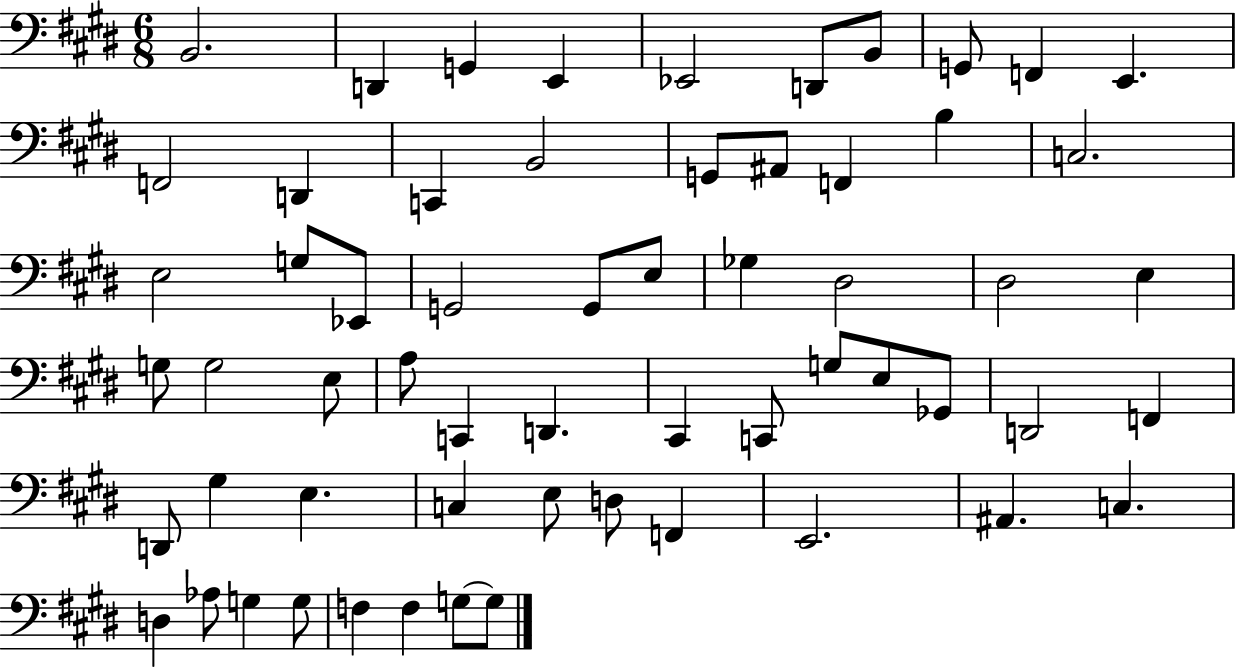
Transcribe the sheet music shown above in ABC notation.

X:1
T:
M:6/8
L:1/8
K:E clef=bass
B,,6 | =D,,2 =G,,2 E,,2 | _E,,4 =D,, B,, | =G,, =F,,2 E,,3 |
=F,,4 =D,,2 | =C,,2 B,,4 | =G,, ^A,, =F,,2 B,2 | =C,6 |
E,4 =G, _E,, | =G,,4 =G,, E, | _G,2 D,4 | D,4 E,2 |
=G, =G,4 E, | A, =C,,2 =D,,3 | C,,2 =C,, =G, E, _G,, | =D,,4 =F,,2 |
=D,, G,2 E,3 | =C,2 E, =D, =F,,2 | E,,6 | ^A,,3 =C,3 |
=D,2 _A, =G,2 =G, | =F,2 =F,2 =G,- =G, |]